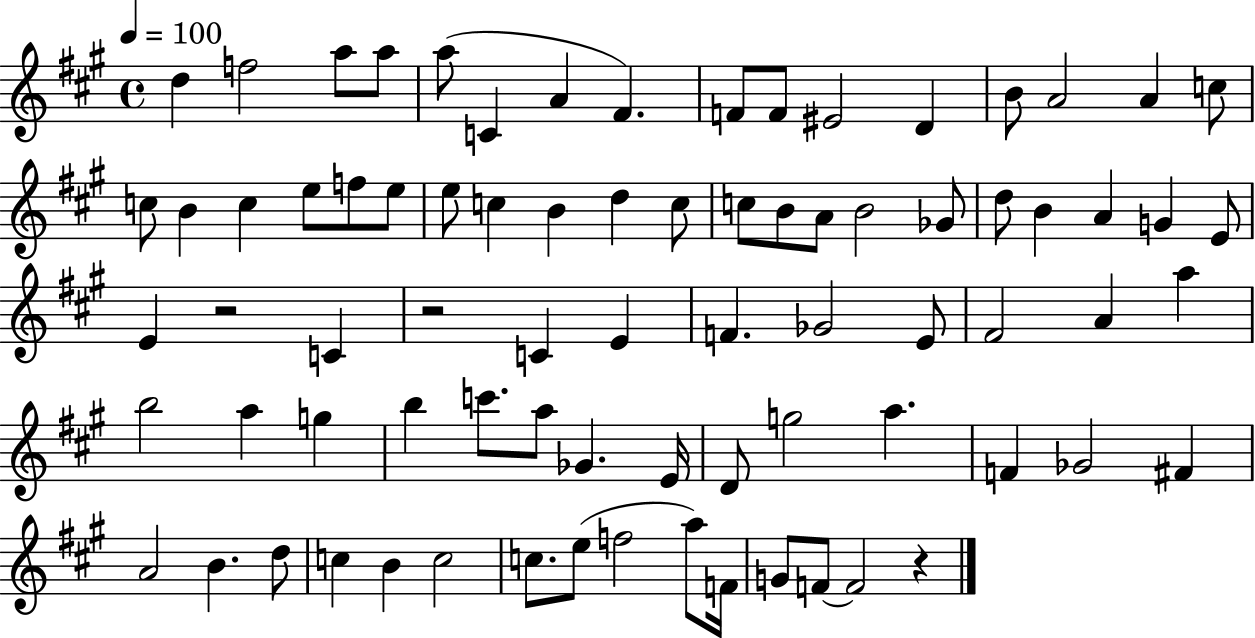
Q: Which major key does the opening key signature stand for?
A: A major